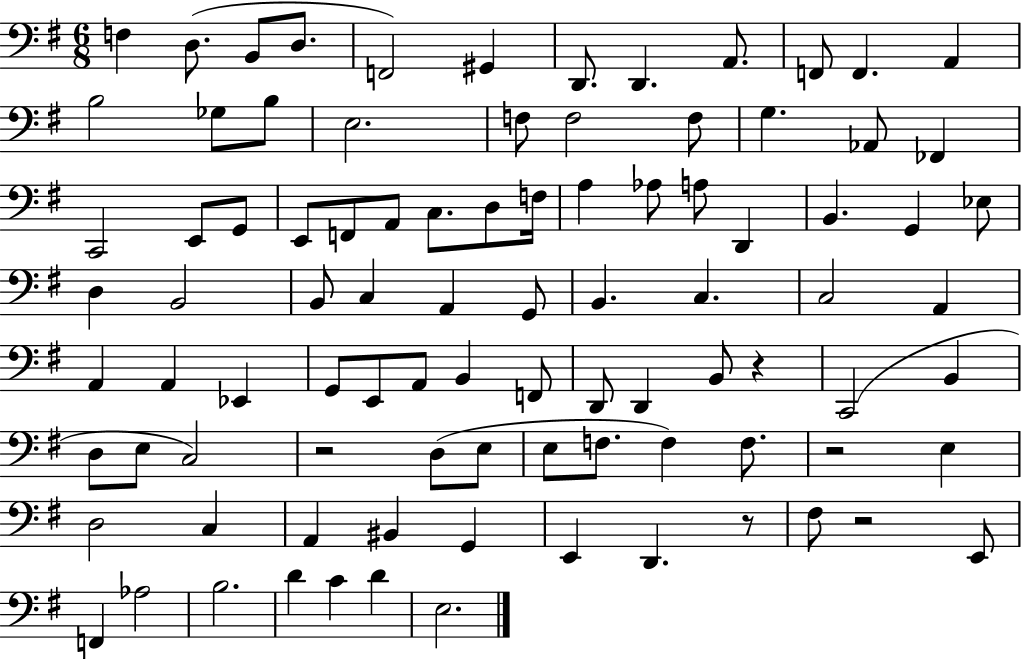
{
  \clef bass
  \numericTimeSignature
  \time 6/8
  \key g \major
  f4 d8.( b,8 d8. | f,2) gis,4 | d,8. d,4. a,8. | f,8 f,4. a,4 | \break b2 ges8 b8 | e2. | f8 f2 f8 | g4. aes,8 fes,4 | \break c,2 e,8 g,8 | e,8 f,8 a,8 c8. d8 f16 | a4 aes8 a8 d,4 | b,4. g,4 ees8 | \break d4 b,2 | b,8 c4 a,4 g,8 | b,4. c4. | c2 a,4 | \break a,4 a,4 ees,4 | g,8 e,8 a,8 b,4 f,8 | d,8 d,4 b,8 r4 | c,2( b,4 | \break d8 e8 c2) | r2 d8( e8 | e8 f8. f4) f8. | r2 e4 | \break d2 c4 | a,4 bis,4 g,4 | e,4 d,4. r8 | fis8 r2 e,8 | \break f,4 aes2 | b2. | d'4 c'4 d'4 | e2. | \break \bar "|."
}